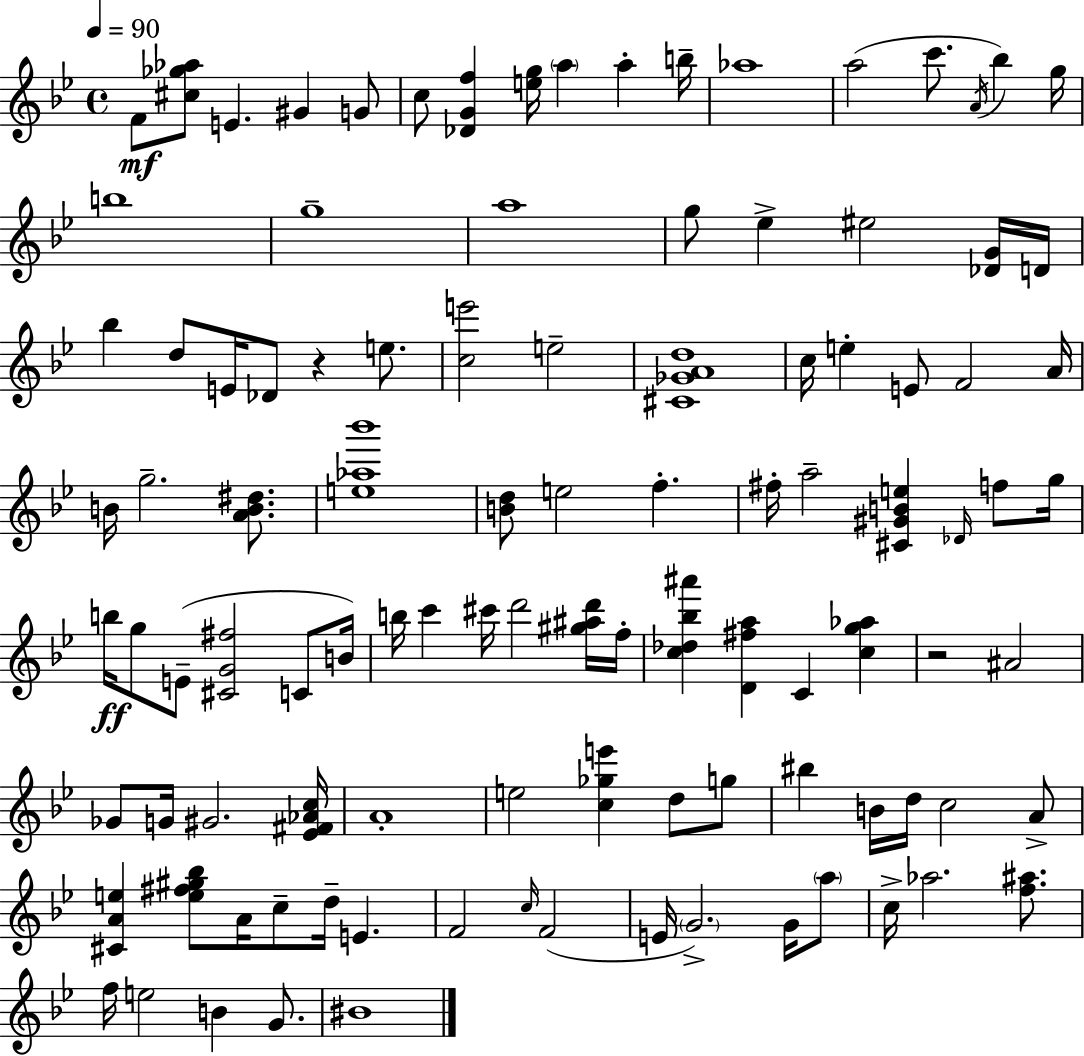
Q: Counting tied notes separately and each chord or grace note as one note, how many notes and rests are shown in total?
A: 105